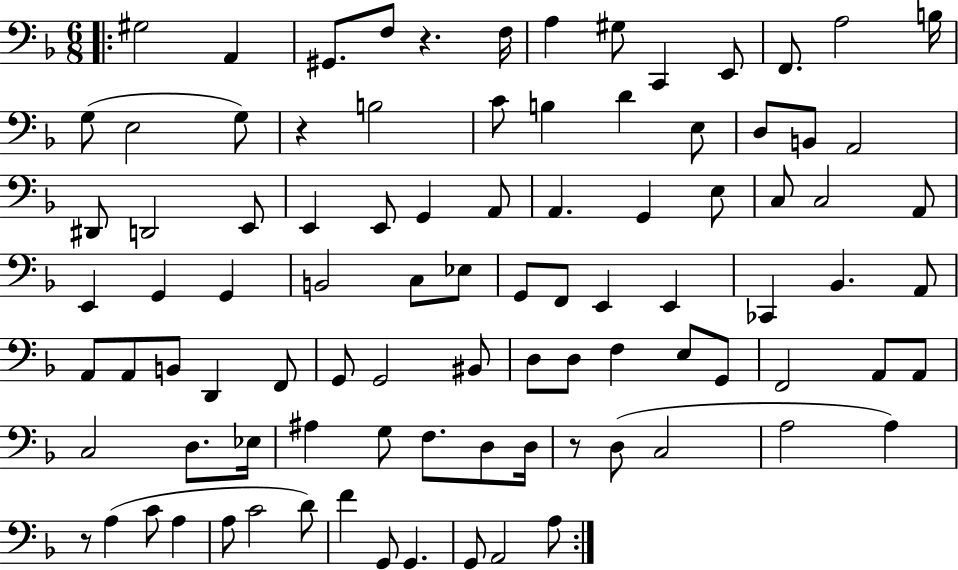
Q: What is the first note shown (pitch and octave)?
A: G#3